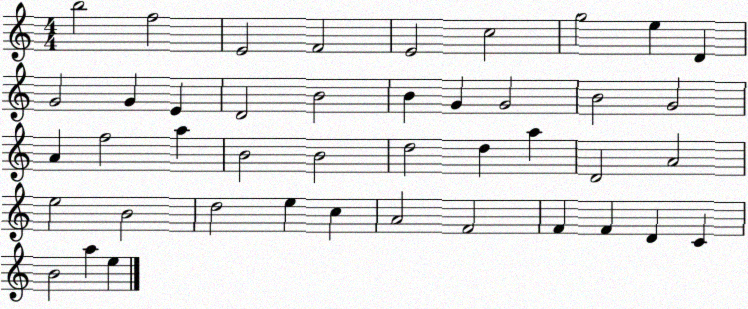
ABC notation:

X:1
T:
M:4/4
L:1/8
K:C
b4 f4 | E4 F4 | E4 c4 | g4 e2 D2 |
G4 G2 E2 | D4 B4 | B2 G2 G4 | B4 G4 |
A2 f4 a2 | B4 B4 | d4 d2 a2 | D4 A4 |
e4 B4 | d4 e2 c2 | A4 F4 | F2 F2 D2 C2 |
B4 a2 e2 |]